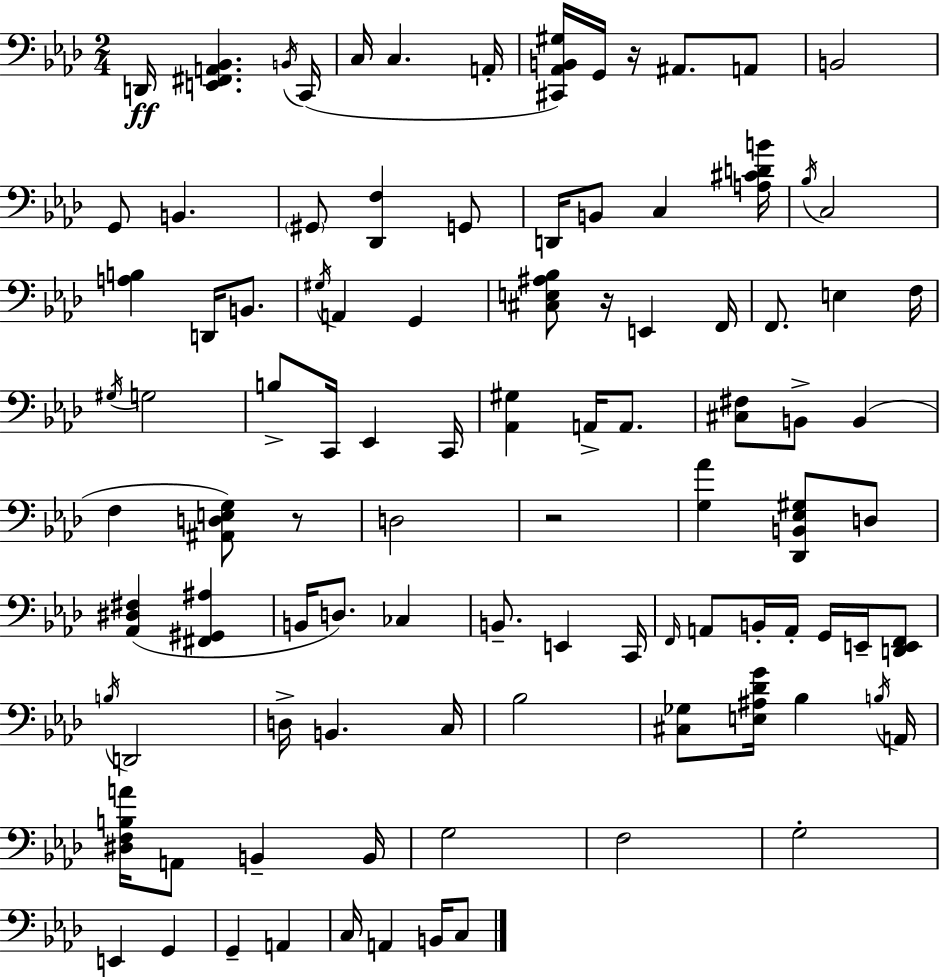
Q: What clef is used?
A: bass